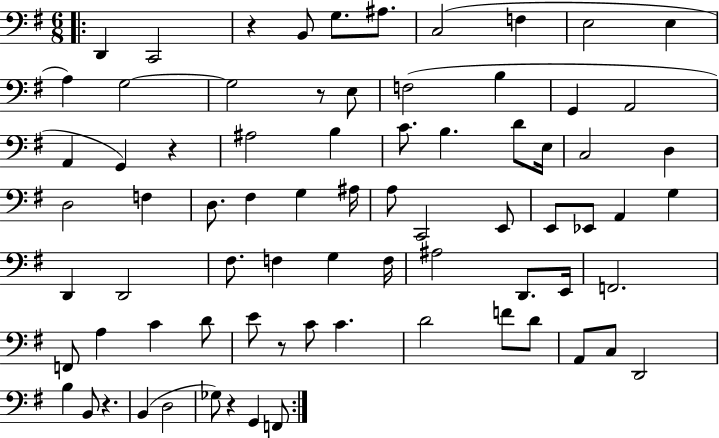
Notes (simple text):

D2/q C2/h R/q B2/e G3/e. A#3/e. C3/h F3/q E3/h E3/q A3/q G3/h G3/h R/e E3/e F3/h B3/q G2/q A2/h A2/q G2/q R/q A#3/h B3/q C4/e. B3/q. D4/e E3/s C3/h D3/q D3/h F3/q D3/e. F#3/q G3/q A#3/s A3/e C2/h E2/e E2/e Eb2/e A2/q G3/q D2/q D2/h F#3/e. F3/q G3/q F3/s A#3/h D2/e. E2/s F2/h. F2/e A3/q C4/q D4/e E4/e R/e C4/e C4/q. D4/h F4/e D4/e A2/e C3/e D2/h B3/q B2/e R/q. B2/q D3/h Gb3/e R/q G2/q F2/e